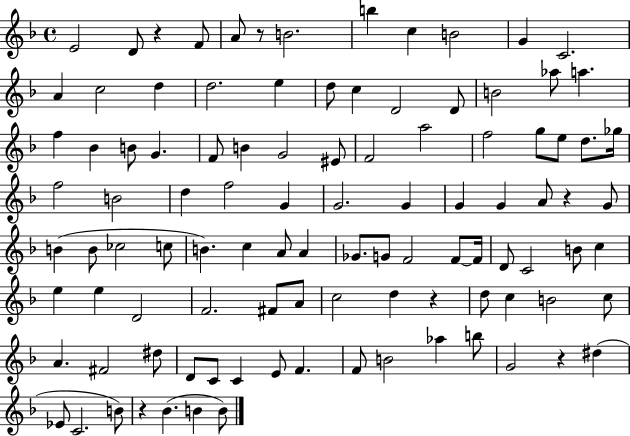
{
  \clef treble
  \time 4/4
  \defaultTimeSignature
  \key f \major
  e'2 d'8 r4 f'8 | a'8 r8 b'2. | b''4 c''4 b'2 | g'4 c'2. | \break a'4 c''2 d''4 | d''2. e''4 | d''8 c''4 d'2 d'8 | b'2 aes''8 a''4. | \break f''4 bes'4 b'8 g'4. | f'8 b'4 g'2 eis'8 | f'2 a''2 | f''2 g''8 e''8 d''8. ges''16 | \break f''2 b'2 | d''4 f''2 g'4 | g'2. g'4 | g'4 g'4 a'8 r4 g'8 | \break b'4( b'8 ces''2 c''8 | b'4.) c''4 a'8 a'4 | ges'8. g'8 f'2 f'8~ f'16 | d'8 c'2 b'8 c''4 | \break e''4 e''4 d'2 | f'2. fis'8 a'8 | c''2 d''4 r4 | d''8 c''4 b'2 c''8 | \break a'4. fis'2 dis''8 | d'8 c'8 c'4 e'8 f'4. | f'8 b'2 aes''4 b''8 | g'2 r4 dis''4( | \break ees'8 c'2. b'8) | r4 bes'4.( b'4 b'8) | \bar "|."
}